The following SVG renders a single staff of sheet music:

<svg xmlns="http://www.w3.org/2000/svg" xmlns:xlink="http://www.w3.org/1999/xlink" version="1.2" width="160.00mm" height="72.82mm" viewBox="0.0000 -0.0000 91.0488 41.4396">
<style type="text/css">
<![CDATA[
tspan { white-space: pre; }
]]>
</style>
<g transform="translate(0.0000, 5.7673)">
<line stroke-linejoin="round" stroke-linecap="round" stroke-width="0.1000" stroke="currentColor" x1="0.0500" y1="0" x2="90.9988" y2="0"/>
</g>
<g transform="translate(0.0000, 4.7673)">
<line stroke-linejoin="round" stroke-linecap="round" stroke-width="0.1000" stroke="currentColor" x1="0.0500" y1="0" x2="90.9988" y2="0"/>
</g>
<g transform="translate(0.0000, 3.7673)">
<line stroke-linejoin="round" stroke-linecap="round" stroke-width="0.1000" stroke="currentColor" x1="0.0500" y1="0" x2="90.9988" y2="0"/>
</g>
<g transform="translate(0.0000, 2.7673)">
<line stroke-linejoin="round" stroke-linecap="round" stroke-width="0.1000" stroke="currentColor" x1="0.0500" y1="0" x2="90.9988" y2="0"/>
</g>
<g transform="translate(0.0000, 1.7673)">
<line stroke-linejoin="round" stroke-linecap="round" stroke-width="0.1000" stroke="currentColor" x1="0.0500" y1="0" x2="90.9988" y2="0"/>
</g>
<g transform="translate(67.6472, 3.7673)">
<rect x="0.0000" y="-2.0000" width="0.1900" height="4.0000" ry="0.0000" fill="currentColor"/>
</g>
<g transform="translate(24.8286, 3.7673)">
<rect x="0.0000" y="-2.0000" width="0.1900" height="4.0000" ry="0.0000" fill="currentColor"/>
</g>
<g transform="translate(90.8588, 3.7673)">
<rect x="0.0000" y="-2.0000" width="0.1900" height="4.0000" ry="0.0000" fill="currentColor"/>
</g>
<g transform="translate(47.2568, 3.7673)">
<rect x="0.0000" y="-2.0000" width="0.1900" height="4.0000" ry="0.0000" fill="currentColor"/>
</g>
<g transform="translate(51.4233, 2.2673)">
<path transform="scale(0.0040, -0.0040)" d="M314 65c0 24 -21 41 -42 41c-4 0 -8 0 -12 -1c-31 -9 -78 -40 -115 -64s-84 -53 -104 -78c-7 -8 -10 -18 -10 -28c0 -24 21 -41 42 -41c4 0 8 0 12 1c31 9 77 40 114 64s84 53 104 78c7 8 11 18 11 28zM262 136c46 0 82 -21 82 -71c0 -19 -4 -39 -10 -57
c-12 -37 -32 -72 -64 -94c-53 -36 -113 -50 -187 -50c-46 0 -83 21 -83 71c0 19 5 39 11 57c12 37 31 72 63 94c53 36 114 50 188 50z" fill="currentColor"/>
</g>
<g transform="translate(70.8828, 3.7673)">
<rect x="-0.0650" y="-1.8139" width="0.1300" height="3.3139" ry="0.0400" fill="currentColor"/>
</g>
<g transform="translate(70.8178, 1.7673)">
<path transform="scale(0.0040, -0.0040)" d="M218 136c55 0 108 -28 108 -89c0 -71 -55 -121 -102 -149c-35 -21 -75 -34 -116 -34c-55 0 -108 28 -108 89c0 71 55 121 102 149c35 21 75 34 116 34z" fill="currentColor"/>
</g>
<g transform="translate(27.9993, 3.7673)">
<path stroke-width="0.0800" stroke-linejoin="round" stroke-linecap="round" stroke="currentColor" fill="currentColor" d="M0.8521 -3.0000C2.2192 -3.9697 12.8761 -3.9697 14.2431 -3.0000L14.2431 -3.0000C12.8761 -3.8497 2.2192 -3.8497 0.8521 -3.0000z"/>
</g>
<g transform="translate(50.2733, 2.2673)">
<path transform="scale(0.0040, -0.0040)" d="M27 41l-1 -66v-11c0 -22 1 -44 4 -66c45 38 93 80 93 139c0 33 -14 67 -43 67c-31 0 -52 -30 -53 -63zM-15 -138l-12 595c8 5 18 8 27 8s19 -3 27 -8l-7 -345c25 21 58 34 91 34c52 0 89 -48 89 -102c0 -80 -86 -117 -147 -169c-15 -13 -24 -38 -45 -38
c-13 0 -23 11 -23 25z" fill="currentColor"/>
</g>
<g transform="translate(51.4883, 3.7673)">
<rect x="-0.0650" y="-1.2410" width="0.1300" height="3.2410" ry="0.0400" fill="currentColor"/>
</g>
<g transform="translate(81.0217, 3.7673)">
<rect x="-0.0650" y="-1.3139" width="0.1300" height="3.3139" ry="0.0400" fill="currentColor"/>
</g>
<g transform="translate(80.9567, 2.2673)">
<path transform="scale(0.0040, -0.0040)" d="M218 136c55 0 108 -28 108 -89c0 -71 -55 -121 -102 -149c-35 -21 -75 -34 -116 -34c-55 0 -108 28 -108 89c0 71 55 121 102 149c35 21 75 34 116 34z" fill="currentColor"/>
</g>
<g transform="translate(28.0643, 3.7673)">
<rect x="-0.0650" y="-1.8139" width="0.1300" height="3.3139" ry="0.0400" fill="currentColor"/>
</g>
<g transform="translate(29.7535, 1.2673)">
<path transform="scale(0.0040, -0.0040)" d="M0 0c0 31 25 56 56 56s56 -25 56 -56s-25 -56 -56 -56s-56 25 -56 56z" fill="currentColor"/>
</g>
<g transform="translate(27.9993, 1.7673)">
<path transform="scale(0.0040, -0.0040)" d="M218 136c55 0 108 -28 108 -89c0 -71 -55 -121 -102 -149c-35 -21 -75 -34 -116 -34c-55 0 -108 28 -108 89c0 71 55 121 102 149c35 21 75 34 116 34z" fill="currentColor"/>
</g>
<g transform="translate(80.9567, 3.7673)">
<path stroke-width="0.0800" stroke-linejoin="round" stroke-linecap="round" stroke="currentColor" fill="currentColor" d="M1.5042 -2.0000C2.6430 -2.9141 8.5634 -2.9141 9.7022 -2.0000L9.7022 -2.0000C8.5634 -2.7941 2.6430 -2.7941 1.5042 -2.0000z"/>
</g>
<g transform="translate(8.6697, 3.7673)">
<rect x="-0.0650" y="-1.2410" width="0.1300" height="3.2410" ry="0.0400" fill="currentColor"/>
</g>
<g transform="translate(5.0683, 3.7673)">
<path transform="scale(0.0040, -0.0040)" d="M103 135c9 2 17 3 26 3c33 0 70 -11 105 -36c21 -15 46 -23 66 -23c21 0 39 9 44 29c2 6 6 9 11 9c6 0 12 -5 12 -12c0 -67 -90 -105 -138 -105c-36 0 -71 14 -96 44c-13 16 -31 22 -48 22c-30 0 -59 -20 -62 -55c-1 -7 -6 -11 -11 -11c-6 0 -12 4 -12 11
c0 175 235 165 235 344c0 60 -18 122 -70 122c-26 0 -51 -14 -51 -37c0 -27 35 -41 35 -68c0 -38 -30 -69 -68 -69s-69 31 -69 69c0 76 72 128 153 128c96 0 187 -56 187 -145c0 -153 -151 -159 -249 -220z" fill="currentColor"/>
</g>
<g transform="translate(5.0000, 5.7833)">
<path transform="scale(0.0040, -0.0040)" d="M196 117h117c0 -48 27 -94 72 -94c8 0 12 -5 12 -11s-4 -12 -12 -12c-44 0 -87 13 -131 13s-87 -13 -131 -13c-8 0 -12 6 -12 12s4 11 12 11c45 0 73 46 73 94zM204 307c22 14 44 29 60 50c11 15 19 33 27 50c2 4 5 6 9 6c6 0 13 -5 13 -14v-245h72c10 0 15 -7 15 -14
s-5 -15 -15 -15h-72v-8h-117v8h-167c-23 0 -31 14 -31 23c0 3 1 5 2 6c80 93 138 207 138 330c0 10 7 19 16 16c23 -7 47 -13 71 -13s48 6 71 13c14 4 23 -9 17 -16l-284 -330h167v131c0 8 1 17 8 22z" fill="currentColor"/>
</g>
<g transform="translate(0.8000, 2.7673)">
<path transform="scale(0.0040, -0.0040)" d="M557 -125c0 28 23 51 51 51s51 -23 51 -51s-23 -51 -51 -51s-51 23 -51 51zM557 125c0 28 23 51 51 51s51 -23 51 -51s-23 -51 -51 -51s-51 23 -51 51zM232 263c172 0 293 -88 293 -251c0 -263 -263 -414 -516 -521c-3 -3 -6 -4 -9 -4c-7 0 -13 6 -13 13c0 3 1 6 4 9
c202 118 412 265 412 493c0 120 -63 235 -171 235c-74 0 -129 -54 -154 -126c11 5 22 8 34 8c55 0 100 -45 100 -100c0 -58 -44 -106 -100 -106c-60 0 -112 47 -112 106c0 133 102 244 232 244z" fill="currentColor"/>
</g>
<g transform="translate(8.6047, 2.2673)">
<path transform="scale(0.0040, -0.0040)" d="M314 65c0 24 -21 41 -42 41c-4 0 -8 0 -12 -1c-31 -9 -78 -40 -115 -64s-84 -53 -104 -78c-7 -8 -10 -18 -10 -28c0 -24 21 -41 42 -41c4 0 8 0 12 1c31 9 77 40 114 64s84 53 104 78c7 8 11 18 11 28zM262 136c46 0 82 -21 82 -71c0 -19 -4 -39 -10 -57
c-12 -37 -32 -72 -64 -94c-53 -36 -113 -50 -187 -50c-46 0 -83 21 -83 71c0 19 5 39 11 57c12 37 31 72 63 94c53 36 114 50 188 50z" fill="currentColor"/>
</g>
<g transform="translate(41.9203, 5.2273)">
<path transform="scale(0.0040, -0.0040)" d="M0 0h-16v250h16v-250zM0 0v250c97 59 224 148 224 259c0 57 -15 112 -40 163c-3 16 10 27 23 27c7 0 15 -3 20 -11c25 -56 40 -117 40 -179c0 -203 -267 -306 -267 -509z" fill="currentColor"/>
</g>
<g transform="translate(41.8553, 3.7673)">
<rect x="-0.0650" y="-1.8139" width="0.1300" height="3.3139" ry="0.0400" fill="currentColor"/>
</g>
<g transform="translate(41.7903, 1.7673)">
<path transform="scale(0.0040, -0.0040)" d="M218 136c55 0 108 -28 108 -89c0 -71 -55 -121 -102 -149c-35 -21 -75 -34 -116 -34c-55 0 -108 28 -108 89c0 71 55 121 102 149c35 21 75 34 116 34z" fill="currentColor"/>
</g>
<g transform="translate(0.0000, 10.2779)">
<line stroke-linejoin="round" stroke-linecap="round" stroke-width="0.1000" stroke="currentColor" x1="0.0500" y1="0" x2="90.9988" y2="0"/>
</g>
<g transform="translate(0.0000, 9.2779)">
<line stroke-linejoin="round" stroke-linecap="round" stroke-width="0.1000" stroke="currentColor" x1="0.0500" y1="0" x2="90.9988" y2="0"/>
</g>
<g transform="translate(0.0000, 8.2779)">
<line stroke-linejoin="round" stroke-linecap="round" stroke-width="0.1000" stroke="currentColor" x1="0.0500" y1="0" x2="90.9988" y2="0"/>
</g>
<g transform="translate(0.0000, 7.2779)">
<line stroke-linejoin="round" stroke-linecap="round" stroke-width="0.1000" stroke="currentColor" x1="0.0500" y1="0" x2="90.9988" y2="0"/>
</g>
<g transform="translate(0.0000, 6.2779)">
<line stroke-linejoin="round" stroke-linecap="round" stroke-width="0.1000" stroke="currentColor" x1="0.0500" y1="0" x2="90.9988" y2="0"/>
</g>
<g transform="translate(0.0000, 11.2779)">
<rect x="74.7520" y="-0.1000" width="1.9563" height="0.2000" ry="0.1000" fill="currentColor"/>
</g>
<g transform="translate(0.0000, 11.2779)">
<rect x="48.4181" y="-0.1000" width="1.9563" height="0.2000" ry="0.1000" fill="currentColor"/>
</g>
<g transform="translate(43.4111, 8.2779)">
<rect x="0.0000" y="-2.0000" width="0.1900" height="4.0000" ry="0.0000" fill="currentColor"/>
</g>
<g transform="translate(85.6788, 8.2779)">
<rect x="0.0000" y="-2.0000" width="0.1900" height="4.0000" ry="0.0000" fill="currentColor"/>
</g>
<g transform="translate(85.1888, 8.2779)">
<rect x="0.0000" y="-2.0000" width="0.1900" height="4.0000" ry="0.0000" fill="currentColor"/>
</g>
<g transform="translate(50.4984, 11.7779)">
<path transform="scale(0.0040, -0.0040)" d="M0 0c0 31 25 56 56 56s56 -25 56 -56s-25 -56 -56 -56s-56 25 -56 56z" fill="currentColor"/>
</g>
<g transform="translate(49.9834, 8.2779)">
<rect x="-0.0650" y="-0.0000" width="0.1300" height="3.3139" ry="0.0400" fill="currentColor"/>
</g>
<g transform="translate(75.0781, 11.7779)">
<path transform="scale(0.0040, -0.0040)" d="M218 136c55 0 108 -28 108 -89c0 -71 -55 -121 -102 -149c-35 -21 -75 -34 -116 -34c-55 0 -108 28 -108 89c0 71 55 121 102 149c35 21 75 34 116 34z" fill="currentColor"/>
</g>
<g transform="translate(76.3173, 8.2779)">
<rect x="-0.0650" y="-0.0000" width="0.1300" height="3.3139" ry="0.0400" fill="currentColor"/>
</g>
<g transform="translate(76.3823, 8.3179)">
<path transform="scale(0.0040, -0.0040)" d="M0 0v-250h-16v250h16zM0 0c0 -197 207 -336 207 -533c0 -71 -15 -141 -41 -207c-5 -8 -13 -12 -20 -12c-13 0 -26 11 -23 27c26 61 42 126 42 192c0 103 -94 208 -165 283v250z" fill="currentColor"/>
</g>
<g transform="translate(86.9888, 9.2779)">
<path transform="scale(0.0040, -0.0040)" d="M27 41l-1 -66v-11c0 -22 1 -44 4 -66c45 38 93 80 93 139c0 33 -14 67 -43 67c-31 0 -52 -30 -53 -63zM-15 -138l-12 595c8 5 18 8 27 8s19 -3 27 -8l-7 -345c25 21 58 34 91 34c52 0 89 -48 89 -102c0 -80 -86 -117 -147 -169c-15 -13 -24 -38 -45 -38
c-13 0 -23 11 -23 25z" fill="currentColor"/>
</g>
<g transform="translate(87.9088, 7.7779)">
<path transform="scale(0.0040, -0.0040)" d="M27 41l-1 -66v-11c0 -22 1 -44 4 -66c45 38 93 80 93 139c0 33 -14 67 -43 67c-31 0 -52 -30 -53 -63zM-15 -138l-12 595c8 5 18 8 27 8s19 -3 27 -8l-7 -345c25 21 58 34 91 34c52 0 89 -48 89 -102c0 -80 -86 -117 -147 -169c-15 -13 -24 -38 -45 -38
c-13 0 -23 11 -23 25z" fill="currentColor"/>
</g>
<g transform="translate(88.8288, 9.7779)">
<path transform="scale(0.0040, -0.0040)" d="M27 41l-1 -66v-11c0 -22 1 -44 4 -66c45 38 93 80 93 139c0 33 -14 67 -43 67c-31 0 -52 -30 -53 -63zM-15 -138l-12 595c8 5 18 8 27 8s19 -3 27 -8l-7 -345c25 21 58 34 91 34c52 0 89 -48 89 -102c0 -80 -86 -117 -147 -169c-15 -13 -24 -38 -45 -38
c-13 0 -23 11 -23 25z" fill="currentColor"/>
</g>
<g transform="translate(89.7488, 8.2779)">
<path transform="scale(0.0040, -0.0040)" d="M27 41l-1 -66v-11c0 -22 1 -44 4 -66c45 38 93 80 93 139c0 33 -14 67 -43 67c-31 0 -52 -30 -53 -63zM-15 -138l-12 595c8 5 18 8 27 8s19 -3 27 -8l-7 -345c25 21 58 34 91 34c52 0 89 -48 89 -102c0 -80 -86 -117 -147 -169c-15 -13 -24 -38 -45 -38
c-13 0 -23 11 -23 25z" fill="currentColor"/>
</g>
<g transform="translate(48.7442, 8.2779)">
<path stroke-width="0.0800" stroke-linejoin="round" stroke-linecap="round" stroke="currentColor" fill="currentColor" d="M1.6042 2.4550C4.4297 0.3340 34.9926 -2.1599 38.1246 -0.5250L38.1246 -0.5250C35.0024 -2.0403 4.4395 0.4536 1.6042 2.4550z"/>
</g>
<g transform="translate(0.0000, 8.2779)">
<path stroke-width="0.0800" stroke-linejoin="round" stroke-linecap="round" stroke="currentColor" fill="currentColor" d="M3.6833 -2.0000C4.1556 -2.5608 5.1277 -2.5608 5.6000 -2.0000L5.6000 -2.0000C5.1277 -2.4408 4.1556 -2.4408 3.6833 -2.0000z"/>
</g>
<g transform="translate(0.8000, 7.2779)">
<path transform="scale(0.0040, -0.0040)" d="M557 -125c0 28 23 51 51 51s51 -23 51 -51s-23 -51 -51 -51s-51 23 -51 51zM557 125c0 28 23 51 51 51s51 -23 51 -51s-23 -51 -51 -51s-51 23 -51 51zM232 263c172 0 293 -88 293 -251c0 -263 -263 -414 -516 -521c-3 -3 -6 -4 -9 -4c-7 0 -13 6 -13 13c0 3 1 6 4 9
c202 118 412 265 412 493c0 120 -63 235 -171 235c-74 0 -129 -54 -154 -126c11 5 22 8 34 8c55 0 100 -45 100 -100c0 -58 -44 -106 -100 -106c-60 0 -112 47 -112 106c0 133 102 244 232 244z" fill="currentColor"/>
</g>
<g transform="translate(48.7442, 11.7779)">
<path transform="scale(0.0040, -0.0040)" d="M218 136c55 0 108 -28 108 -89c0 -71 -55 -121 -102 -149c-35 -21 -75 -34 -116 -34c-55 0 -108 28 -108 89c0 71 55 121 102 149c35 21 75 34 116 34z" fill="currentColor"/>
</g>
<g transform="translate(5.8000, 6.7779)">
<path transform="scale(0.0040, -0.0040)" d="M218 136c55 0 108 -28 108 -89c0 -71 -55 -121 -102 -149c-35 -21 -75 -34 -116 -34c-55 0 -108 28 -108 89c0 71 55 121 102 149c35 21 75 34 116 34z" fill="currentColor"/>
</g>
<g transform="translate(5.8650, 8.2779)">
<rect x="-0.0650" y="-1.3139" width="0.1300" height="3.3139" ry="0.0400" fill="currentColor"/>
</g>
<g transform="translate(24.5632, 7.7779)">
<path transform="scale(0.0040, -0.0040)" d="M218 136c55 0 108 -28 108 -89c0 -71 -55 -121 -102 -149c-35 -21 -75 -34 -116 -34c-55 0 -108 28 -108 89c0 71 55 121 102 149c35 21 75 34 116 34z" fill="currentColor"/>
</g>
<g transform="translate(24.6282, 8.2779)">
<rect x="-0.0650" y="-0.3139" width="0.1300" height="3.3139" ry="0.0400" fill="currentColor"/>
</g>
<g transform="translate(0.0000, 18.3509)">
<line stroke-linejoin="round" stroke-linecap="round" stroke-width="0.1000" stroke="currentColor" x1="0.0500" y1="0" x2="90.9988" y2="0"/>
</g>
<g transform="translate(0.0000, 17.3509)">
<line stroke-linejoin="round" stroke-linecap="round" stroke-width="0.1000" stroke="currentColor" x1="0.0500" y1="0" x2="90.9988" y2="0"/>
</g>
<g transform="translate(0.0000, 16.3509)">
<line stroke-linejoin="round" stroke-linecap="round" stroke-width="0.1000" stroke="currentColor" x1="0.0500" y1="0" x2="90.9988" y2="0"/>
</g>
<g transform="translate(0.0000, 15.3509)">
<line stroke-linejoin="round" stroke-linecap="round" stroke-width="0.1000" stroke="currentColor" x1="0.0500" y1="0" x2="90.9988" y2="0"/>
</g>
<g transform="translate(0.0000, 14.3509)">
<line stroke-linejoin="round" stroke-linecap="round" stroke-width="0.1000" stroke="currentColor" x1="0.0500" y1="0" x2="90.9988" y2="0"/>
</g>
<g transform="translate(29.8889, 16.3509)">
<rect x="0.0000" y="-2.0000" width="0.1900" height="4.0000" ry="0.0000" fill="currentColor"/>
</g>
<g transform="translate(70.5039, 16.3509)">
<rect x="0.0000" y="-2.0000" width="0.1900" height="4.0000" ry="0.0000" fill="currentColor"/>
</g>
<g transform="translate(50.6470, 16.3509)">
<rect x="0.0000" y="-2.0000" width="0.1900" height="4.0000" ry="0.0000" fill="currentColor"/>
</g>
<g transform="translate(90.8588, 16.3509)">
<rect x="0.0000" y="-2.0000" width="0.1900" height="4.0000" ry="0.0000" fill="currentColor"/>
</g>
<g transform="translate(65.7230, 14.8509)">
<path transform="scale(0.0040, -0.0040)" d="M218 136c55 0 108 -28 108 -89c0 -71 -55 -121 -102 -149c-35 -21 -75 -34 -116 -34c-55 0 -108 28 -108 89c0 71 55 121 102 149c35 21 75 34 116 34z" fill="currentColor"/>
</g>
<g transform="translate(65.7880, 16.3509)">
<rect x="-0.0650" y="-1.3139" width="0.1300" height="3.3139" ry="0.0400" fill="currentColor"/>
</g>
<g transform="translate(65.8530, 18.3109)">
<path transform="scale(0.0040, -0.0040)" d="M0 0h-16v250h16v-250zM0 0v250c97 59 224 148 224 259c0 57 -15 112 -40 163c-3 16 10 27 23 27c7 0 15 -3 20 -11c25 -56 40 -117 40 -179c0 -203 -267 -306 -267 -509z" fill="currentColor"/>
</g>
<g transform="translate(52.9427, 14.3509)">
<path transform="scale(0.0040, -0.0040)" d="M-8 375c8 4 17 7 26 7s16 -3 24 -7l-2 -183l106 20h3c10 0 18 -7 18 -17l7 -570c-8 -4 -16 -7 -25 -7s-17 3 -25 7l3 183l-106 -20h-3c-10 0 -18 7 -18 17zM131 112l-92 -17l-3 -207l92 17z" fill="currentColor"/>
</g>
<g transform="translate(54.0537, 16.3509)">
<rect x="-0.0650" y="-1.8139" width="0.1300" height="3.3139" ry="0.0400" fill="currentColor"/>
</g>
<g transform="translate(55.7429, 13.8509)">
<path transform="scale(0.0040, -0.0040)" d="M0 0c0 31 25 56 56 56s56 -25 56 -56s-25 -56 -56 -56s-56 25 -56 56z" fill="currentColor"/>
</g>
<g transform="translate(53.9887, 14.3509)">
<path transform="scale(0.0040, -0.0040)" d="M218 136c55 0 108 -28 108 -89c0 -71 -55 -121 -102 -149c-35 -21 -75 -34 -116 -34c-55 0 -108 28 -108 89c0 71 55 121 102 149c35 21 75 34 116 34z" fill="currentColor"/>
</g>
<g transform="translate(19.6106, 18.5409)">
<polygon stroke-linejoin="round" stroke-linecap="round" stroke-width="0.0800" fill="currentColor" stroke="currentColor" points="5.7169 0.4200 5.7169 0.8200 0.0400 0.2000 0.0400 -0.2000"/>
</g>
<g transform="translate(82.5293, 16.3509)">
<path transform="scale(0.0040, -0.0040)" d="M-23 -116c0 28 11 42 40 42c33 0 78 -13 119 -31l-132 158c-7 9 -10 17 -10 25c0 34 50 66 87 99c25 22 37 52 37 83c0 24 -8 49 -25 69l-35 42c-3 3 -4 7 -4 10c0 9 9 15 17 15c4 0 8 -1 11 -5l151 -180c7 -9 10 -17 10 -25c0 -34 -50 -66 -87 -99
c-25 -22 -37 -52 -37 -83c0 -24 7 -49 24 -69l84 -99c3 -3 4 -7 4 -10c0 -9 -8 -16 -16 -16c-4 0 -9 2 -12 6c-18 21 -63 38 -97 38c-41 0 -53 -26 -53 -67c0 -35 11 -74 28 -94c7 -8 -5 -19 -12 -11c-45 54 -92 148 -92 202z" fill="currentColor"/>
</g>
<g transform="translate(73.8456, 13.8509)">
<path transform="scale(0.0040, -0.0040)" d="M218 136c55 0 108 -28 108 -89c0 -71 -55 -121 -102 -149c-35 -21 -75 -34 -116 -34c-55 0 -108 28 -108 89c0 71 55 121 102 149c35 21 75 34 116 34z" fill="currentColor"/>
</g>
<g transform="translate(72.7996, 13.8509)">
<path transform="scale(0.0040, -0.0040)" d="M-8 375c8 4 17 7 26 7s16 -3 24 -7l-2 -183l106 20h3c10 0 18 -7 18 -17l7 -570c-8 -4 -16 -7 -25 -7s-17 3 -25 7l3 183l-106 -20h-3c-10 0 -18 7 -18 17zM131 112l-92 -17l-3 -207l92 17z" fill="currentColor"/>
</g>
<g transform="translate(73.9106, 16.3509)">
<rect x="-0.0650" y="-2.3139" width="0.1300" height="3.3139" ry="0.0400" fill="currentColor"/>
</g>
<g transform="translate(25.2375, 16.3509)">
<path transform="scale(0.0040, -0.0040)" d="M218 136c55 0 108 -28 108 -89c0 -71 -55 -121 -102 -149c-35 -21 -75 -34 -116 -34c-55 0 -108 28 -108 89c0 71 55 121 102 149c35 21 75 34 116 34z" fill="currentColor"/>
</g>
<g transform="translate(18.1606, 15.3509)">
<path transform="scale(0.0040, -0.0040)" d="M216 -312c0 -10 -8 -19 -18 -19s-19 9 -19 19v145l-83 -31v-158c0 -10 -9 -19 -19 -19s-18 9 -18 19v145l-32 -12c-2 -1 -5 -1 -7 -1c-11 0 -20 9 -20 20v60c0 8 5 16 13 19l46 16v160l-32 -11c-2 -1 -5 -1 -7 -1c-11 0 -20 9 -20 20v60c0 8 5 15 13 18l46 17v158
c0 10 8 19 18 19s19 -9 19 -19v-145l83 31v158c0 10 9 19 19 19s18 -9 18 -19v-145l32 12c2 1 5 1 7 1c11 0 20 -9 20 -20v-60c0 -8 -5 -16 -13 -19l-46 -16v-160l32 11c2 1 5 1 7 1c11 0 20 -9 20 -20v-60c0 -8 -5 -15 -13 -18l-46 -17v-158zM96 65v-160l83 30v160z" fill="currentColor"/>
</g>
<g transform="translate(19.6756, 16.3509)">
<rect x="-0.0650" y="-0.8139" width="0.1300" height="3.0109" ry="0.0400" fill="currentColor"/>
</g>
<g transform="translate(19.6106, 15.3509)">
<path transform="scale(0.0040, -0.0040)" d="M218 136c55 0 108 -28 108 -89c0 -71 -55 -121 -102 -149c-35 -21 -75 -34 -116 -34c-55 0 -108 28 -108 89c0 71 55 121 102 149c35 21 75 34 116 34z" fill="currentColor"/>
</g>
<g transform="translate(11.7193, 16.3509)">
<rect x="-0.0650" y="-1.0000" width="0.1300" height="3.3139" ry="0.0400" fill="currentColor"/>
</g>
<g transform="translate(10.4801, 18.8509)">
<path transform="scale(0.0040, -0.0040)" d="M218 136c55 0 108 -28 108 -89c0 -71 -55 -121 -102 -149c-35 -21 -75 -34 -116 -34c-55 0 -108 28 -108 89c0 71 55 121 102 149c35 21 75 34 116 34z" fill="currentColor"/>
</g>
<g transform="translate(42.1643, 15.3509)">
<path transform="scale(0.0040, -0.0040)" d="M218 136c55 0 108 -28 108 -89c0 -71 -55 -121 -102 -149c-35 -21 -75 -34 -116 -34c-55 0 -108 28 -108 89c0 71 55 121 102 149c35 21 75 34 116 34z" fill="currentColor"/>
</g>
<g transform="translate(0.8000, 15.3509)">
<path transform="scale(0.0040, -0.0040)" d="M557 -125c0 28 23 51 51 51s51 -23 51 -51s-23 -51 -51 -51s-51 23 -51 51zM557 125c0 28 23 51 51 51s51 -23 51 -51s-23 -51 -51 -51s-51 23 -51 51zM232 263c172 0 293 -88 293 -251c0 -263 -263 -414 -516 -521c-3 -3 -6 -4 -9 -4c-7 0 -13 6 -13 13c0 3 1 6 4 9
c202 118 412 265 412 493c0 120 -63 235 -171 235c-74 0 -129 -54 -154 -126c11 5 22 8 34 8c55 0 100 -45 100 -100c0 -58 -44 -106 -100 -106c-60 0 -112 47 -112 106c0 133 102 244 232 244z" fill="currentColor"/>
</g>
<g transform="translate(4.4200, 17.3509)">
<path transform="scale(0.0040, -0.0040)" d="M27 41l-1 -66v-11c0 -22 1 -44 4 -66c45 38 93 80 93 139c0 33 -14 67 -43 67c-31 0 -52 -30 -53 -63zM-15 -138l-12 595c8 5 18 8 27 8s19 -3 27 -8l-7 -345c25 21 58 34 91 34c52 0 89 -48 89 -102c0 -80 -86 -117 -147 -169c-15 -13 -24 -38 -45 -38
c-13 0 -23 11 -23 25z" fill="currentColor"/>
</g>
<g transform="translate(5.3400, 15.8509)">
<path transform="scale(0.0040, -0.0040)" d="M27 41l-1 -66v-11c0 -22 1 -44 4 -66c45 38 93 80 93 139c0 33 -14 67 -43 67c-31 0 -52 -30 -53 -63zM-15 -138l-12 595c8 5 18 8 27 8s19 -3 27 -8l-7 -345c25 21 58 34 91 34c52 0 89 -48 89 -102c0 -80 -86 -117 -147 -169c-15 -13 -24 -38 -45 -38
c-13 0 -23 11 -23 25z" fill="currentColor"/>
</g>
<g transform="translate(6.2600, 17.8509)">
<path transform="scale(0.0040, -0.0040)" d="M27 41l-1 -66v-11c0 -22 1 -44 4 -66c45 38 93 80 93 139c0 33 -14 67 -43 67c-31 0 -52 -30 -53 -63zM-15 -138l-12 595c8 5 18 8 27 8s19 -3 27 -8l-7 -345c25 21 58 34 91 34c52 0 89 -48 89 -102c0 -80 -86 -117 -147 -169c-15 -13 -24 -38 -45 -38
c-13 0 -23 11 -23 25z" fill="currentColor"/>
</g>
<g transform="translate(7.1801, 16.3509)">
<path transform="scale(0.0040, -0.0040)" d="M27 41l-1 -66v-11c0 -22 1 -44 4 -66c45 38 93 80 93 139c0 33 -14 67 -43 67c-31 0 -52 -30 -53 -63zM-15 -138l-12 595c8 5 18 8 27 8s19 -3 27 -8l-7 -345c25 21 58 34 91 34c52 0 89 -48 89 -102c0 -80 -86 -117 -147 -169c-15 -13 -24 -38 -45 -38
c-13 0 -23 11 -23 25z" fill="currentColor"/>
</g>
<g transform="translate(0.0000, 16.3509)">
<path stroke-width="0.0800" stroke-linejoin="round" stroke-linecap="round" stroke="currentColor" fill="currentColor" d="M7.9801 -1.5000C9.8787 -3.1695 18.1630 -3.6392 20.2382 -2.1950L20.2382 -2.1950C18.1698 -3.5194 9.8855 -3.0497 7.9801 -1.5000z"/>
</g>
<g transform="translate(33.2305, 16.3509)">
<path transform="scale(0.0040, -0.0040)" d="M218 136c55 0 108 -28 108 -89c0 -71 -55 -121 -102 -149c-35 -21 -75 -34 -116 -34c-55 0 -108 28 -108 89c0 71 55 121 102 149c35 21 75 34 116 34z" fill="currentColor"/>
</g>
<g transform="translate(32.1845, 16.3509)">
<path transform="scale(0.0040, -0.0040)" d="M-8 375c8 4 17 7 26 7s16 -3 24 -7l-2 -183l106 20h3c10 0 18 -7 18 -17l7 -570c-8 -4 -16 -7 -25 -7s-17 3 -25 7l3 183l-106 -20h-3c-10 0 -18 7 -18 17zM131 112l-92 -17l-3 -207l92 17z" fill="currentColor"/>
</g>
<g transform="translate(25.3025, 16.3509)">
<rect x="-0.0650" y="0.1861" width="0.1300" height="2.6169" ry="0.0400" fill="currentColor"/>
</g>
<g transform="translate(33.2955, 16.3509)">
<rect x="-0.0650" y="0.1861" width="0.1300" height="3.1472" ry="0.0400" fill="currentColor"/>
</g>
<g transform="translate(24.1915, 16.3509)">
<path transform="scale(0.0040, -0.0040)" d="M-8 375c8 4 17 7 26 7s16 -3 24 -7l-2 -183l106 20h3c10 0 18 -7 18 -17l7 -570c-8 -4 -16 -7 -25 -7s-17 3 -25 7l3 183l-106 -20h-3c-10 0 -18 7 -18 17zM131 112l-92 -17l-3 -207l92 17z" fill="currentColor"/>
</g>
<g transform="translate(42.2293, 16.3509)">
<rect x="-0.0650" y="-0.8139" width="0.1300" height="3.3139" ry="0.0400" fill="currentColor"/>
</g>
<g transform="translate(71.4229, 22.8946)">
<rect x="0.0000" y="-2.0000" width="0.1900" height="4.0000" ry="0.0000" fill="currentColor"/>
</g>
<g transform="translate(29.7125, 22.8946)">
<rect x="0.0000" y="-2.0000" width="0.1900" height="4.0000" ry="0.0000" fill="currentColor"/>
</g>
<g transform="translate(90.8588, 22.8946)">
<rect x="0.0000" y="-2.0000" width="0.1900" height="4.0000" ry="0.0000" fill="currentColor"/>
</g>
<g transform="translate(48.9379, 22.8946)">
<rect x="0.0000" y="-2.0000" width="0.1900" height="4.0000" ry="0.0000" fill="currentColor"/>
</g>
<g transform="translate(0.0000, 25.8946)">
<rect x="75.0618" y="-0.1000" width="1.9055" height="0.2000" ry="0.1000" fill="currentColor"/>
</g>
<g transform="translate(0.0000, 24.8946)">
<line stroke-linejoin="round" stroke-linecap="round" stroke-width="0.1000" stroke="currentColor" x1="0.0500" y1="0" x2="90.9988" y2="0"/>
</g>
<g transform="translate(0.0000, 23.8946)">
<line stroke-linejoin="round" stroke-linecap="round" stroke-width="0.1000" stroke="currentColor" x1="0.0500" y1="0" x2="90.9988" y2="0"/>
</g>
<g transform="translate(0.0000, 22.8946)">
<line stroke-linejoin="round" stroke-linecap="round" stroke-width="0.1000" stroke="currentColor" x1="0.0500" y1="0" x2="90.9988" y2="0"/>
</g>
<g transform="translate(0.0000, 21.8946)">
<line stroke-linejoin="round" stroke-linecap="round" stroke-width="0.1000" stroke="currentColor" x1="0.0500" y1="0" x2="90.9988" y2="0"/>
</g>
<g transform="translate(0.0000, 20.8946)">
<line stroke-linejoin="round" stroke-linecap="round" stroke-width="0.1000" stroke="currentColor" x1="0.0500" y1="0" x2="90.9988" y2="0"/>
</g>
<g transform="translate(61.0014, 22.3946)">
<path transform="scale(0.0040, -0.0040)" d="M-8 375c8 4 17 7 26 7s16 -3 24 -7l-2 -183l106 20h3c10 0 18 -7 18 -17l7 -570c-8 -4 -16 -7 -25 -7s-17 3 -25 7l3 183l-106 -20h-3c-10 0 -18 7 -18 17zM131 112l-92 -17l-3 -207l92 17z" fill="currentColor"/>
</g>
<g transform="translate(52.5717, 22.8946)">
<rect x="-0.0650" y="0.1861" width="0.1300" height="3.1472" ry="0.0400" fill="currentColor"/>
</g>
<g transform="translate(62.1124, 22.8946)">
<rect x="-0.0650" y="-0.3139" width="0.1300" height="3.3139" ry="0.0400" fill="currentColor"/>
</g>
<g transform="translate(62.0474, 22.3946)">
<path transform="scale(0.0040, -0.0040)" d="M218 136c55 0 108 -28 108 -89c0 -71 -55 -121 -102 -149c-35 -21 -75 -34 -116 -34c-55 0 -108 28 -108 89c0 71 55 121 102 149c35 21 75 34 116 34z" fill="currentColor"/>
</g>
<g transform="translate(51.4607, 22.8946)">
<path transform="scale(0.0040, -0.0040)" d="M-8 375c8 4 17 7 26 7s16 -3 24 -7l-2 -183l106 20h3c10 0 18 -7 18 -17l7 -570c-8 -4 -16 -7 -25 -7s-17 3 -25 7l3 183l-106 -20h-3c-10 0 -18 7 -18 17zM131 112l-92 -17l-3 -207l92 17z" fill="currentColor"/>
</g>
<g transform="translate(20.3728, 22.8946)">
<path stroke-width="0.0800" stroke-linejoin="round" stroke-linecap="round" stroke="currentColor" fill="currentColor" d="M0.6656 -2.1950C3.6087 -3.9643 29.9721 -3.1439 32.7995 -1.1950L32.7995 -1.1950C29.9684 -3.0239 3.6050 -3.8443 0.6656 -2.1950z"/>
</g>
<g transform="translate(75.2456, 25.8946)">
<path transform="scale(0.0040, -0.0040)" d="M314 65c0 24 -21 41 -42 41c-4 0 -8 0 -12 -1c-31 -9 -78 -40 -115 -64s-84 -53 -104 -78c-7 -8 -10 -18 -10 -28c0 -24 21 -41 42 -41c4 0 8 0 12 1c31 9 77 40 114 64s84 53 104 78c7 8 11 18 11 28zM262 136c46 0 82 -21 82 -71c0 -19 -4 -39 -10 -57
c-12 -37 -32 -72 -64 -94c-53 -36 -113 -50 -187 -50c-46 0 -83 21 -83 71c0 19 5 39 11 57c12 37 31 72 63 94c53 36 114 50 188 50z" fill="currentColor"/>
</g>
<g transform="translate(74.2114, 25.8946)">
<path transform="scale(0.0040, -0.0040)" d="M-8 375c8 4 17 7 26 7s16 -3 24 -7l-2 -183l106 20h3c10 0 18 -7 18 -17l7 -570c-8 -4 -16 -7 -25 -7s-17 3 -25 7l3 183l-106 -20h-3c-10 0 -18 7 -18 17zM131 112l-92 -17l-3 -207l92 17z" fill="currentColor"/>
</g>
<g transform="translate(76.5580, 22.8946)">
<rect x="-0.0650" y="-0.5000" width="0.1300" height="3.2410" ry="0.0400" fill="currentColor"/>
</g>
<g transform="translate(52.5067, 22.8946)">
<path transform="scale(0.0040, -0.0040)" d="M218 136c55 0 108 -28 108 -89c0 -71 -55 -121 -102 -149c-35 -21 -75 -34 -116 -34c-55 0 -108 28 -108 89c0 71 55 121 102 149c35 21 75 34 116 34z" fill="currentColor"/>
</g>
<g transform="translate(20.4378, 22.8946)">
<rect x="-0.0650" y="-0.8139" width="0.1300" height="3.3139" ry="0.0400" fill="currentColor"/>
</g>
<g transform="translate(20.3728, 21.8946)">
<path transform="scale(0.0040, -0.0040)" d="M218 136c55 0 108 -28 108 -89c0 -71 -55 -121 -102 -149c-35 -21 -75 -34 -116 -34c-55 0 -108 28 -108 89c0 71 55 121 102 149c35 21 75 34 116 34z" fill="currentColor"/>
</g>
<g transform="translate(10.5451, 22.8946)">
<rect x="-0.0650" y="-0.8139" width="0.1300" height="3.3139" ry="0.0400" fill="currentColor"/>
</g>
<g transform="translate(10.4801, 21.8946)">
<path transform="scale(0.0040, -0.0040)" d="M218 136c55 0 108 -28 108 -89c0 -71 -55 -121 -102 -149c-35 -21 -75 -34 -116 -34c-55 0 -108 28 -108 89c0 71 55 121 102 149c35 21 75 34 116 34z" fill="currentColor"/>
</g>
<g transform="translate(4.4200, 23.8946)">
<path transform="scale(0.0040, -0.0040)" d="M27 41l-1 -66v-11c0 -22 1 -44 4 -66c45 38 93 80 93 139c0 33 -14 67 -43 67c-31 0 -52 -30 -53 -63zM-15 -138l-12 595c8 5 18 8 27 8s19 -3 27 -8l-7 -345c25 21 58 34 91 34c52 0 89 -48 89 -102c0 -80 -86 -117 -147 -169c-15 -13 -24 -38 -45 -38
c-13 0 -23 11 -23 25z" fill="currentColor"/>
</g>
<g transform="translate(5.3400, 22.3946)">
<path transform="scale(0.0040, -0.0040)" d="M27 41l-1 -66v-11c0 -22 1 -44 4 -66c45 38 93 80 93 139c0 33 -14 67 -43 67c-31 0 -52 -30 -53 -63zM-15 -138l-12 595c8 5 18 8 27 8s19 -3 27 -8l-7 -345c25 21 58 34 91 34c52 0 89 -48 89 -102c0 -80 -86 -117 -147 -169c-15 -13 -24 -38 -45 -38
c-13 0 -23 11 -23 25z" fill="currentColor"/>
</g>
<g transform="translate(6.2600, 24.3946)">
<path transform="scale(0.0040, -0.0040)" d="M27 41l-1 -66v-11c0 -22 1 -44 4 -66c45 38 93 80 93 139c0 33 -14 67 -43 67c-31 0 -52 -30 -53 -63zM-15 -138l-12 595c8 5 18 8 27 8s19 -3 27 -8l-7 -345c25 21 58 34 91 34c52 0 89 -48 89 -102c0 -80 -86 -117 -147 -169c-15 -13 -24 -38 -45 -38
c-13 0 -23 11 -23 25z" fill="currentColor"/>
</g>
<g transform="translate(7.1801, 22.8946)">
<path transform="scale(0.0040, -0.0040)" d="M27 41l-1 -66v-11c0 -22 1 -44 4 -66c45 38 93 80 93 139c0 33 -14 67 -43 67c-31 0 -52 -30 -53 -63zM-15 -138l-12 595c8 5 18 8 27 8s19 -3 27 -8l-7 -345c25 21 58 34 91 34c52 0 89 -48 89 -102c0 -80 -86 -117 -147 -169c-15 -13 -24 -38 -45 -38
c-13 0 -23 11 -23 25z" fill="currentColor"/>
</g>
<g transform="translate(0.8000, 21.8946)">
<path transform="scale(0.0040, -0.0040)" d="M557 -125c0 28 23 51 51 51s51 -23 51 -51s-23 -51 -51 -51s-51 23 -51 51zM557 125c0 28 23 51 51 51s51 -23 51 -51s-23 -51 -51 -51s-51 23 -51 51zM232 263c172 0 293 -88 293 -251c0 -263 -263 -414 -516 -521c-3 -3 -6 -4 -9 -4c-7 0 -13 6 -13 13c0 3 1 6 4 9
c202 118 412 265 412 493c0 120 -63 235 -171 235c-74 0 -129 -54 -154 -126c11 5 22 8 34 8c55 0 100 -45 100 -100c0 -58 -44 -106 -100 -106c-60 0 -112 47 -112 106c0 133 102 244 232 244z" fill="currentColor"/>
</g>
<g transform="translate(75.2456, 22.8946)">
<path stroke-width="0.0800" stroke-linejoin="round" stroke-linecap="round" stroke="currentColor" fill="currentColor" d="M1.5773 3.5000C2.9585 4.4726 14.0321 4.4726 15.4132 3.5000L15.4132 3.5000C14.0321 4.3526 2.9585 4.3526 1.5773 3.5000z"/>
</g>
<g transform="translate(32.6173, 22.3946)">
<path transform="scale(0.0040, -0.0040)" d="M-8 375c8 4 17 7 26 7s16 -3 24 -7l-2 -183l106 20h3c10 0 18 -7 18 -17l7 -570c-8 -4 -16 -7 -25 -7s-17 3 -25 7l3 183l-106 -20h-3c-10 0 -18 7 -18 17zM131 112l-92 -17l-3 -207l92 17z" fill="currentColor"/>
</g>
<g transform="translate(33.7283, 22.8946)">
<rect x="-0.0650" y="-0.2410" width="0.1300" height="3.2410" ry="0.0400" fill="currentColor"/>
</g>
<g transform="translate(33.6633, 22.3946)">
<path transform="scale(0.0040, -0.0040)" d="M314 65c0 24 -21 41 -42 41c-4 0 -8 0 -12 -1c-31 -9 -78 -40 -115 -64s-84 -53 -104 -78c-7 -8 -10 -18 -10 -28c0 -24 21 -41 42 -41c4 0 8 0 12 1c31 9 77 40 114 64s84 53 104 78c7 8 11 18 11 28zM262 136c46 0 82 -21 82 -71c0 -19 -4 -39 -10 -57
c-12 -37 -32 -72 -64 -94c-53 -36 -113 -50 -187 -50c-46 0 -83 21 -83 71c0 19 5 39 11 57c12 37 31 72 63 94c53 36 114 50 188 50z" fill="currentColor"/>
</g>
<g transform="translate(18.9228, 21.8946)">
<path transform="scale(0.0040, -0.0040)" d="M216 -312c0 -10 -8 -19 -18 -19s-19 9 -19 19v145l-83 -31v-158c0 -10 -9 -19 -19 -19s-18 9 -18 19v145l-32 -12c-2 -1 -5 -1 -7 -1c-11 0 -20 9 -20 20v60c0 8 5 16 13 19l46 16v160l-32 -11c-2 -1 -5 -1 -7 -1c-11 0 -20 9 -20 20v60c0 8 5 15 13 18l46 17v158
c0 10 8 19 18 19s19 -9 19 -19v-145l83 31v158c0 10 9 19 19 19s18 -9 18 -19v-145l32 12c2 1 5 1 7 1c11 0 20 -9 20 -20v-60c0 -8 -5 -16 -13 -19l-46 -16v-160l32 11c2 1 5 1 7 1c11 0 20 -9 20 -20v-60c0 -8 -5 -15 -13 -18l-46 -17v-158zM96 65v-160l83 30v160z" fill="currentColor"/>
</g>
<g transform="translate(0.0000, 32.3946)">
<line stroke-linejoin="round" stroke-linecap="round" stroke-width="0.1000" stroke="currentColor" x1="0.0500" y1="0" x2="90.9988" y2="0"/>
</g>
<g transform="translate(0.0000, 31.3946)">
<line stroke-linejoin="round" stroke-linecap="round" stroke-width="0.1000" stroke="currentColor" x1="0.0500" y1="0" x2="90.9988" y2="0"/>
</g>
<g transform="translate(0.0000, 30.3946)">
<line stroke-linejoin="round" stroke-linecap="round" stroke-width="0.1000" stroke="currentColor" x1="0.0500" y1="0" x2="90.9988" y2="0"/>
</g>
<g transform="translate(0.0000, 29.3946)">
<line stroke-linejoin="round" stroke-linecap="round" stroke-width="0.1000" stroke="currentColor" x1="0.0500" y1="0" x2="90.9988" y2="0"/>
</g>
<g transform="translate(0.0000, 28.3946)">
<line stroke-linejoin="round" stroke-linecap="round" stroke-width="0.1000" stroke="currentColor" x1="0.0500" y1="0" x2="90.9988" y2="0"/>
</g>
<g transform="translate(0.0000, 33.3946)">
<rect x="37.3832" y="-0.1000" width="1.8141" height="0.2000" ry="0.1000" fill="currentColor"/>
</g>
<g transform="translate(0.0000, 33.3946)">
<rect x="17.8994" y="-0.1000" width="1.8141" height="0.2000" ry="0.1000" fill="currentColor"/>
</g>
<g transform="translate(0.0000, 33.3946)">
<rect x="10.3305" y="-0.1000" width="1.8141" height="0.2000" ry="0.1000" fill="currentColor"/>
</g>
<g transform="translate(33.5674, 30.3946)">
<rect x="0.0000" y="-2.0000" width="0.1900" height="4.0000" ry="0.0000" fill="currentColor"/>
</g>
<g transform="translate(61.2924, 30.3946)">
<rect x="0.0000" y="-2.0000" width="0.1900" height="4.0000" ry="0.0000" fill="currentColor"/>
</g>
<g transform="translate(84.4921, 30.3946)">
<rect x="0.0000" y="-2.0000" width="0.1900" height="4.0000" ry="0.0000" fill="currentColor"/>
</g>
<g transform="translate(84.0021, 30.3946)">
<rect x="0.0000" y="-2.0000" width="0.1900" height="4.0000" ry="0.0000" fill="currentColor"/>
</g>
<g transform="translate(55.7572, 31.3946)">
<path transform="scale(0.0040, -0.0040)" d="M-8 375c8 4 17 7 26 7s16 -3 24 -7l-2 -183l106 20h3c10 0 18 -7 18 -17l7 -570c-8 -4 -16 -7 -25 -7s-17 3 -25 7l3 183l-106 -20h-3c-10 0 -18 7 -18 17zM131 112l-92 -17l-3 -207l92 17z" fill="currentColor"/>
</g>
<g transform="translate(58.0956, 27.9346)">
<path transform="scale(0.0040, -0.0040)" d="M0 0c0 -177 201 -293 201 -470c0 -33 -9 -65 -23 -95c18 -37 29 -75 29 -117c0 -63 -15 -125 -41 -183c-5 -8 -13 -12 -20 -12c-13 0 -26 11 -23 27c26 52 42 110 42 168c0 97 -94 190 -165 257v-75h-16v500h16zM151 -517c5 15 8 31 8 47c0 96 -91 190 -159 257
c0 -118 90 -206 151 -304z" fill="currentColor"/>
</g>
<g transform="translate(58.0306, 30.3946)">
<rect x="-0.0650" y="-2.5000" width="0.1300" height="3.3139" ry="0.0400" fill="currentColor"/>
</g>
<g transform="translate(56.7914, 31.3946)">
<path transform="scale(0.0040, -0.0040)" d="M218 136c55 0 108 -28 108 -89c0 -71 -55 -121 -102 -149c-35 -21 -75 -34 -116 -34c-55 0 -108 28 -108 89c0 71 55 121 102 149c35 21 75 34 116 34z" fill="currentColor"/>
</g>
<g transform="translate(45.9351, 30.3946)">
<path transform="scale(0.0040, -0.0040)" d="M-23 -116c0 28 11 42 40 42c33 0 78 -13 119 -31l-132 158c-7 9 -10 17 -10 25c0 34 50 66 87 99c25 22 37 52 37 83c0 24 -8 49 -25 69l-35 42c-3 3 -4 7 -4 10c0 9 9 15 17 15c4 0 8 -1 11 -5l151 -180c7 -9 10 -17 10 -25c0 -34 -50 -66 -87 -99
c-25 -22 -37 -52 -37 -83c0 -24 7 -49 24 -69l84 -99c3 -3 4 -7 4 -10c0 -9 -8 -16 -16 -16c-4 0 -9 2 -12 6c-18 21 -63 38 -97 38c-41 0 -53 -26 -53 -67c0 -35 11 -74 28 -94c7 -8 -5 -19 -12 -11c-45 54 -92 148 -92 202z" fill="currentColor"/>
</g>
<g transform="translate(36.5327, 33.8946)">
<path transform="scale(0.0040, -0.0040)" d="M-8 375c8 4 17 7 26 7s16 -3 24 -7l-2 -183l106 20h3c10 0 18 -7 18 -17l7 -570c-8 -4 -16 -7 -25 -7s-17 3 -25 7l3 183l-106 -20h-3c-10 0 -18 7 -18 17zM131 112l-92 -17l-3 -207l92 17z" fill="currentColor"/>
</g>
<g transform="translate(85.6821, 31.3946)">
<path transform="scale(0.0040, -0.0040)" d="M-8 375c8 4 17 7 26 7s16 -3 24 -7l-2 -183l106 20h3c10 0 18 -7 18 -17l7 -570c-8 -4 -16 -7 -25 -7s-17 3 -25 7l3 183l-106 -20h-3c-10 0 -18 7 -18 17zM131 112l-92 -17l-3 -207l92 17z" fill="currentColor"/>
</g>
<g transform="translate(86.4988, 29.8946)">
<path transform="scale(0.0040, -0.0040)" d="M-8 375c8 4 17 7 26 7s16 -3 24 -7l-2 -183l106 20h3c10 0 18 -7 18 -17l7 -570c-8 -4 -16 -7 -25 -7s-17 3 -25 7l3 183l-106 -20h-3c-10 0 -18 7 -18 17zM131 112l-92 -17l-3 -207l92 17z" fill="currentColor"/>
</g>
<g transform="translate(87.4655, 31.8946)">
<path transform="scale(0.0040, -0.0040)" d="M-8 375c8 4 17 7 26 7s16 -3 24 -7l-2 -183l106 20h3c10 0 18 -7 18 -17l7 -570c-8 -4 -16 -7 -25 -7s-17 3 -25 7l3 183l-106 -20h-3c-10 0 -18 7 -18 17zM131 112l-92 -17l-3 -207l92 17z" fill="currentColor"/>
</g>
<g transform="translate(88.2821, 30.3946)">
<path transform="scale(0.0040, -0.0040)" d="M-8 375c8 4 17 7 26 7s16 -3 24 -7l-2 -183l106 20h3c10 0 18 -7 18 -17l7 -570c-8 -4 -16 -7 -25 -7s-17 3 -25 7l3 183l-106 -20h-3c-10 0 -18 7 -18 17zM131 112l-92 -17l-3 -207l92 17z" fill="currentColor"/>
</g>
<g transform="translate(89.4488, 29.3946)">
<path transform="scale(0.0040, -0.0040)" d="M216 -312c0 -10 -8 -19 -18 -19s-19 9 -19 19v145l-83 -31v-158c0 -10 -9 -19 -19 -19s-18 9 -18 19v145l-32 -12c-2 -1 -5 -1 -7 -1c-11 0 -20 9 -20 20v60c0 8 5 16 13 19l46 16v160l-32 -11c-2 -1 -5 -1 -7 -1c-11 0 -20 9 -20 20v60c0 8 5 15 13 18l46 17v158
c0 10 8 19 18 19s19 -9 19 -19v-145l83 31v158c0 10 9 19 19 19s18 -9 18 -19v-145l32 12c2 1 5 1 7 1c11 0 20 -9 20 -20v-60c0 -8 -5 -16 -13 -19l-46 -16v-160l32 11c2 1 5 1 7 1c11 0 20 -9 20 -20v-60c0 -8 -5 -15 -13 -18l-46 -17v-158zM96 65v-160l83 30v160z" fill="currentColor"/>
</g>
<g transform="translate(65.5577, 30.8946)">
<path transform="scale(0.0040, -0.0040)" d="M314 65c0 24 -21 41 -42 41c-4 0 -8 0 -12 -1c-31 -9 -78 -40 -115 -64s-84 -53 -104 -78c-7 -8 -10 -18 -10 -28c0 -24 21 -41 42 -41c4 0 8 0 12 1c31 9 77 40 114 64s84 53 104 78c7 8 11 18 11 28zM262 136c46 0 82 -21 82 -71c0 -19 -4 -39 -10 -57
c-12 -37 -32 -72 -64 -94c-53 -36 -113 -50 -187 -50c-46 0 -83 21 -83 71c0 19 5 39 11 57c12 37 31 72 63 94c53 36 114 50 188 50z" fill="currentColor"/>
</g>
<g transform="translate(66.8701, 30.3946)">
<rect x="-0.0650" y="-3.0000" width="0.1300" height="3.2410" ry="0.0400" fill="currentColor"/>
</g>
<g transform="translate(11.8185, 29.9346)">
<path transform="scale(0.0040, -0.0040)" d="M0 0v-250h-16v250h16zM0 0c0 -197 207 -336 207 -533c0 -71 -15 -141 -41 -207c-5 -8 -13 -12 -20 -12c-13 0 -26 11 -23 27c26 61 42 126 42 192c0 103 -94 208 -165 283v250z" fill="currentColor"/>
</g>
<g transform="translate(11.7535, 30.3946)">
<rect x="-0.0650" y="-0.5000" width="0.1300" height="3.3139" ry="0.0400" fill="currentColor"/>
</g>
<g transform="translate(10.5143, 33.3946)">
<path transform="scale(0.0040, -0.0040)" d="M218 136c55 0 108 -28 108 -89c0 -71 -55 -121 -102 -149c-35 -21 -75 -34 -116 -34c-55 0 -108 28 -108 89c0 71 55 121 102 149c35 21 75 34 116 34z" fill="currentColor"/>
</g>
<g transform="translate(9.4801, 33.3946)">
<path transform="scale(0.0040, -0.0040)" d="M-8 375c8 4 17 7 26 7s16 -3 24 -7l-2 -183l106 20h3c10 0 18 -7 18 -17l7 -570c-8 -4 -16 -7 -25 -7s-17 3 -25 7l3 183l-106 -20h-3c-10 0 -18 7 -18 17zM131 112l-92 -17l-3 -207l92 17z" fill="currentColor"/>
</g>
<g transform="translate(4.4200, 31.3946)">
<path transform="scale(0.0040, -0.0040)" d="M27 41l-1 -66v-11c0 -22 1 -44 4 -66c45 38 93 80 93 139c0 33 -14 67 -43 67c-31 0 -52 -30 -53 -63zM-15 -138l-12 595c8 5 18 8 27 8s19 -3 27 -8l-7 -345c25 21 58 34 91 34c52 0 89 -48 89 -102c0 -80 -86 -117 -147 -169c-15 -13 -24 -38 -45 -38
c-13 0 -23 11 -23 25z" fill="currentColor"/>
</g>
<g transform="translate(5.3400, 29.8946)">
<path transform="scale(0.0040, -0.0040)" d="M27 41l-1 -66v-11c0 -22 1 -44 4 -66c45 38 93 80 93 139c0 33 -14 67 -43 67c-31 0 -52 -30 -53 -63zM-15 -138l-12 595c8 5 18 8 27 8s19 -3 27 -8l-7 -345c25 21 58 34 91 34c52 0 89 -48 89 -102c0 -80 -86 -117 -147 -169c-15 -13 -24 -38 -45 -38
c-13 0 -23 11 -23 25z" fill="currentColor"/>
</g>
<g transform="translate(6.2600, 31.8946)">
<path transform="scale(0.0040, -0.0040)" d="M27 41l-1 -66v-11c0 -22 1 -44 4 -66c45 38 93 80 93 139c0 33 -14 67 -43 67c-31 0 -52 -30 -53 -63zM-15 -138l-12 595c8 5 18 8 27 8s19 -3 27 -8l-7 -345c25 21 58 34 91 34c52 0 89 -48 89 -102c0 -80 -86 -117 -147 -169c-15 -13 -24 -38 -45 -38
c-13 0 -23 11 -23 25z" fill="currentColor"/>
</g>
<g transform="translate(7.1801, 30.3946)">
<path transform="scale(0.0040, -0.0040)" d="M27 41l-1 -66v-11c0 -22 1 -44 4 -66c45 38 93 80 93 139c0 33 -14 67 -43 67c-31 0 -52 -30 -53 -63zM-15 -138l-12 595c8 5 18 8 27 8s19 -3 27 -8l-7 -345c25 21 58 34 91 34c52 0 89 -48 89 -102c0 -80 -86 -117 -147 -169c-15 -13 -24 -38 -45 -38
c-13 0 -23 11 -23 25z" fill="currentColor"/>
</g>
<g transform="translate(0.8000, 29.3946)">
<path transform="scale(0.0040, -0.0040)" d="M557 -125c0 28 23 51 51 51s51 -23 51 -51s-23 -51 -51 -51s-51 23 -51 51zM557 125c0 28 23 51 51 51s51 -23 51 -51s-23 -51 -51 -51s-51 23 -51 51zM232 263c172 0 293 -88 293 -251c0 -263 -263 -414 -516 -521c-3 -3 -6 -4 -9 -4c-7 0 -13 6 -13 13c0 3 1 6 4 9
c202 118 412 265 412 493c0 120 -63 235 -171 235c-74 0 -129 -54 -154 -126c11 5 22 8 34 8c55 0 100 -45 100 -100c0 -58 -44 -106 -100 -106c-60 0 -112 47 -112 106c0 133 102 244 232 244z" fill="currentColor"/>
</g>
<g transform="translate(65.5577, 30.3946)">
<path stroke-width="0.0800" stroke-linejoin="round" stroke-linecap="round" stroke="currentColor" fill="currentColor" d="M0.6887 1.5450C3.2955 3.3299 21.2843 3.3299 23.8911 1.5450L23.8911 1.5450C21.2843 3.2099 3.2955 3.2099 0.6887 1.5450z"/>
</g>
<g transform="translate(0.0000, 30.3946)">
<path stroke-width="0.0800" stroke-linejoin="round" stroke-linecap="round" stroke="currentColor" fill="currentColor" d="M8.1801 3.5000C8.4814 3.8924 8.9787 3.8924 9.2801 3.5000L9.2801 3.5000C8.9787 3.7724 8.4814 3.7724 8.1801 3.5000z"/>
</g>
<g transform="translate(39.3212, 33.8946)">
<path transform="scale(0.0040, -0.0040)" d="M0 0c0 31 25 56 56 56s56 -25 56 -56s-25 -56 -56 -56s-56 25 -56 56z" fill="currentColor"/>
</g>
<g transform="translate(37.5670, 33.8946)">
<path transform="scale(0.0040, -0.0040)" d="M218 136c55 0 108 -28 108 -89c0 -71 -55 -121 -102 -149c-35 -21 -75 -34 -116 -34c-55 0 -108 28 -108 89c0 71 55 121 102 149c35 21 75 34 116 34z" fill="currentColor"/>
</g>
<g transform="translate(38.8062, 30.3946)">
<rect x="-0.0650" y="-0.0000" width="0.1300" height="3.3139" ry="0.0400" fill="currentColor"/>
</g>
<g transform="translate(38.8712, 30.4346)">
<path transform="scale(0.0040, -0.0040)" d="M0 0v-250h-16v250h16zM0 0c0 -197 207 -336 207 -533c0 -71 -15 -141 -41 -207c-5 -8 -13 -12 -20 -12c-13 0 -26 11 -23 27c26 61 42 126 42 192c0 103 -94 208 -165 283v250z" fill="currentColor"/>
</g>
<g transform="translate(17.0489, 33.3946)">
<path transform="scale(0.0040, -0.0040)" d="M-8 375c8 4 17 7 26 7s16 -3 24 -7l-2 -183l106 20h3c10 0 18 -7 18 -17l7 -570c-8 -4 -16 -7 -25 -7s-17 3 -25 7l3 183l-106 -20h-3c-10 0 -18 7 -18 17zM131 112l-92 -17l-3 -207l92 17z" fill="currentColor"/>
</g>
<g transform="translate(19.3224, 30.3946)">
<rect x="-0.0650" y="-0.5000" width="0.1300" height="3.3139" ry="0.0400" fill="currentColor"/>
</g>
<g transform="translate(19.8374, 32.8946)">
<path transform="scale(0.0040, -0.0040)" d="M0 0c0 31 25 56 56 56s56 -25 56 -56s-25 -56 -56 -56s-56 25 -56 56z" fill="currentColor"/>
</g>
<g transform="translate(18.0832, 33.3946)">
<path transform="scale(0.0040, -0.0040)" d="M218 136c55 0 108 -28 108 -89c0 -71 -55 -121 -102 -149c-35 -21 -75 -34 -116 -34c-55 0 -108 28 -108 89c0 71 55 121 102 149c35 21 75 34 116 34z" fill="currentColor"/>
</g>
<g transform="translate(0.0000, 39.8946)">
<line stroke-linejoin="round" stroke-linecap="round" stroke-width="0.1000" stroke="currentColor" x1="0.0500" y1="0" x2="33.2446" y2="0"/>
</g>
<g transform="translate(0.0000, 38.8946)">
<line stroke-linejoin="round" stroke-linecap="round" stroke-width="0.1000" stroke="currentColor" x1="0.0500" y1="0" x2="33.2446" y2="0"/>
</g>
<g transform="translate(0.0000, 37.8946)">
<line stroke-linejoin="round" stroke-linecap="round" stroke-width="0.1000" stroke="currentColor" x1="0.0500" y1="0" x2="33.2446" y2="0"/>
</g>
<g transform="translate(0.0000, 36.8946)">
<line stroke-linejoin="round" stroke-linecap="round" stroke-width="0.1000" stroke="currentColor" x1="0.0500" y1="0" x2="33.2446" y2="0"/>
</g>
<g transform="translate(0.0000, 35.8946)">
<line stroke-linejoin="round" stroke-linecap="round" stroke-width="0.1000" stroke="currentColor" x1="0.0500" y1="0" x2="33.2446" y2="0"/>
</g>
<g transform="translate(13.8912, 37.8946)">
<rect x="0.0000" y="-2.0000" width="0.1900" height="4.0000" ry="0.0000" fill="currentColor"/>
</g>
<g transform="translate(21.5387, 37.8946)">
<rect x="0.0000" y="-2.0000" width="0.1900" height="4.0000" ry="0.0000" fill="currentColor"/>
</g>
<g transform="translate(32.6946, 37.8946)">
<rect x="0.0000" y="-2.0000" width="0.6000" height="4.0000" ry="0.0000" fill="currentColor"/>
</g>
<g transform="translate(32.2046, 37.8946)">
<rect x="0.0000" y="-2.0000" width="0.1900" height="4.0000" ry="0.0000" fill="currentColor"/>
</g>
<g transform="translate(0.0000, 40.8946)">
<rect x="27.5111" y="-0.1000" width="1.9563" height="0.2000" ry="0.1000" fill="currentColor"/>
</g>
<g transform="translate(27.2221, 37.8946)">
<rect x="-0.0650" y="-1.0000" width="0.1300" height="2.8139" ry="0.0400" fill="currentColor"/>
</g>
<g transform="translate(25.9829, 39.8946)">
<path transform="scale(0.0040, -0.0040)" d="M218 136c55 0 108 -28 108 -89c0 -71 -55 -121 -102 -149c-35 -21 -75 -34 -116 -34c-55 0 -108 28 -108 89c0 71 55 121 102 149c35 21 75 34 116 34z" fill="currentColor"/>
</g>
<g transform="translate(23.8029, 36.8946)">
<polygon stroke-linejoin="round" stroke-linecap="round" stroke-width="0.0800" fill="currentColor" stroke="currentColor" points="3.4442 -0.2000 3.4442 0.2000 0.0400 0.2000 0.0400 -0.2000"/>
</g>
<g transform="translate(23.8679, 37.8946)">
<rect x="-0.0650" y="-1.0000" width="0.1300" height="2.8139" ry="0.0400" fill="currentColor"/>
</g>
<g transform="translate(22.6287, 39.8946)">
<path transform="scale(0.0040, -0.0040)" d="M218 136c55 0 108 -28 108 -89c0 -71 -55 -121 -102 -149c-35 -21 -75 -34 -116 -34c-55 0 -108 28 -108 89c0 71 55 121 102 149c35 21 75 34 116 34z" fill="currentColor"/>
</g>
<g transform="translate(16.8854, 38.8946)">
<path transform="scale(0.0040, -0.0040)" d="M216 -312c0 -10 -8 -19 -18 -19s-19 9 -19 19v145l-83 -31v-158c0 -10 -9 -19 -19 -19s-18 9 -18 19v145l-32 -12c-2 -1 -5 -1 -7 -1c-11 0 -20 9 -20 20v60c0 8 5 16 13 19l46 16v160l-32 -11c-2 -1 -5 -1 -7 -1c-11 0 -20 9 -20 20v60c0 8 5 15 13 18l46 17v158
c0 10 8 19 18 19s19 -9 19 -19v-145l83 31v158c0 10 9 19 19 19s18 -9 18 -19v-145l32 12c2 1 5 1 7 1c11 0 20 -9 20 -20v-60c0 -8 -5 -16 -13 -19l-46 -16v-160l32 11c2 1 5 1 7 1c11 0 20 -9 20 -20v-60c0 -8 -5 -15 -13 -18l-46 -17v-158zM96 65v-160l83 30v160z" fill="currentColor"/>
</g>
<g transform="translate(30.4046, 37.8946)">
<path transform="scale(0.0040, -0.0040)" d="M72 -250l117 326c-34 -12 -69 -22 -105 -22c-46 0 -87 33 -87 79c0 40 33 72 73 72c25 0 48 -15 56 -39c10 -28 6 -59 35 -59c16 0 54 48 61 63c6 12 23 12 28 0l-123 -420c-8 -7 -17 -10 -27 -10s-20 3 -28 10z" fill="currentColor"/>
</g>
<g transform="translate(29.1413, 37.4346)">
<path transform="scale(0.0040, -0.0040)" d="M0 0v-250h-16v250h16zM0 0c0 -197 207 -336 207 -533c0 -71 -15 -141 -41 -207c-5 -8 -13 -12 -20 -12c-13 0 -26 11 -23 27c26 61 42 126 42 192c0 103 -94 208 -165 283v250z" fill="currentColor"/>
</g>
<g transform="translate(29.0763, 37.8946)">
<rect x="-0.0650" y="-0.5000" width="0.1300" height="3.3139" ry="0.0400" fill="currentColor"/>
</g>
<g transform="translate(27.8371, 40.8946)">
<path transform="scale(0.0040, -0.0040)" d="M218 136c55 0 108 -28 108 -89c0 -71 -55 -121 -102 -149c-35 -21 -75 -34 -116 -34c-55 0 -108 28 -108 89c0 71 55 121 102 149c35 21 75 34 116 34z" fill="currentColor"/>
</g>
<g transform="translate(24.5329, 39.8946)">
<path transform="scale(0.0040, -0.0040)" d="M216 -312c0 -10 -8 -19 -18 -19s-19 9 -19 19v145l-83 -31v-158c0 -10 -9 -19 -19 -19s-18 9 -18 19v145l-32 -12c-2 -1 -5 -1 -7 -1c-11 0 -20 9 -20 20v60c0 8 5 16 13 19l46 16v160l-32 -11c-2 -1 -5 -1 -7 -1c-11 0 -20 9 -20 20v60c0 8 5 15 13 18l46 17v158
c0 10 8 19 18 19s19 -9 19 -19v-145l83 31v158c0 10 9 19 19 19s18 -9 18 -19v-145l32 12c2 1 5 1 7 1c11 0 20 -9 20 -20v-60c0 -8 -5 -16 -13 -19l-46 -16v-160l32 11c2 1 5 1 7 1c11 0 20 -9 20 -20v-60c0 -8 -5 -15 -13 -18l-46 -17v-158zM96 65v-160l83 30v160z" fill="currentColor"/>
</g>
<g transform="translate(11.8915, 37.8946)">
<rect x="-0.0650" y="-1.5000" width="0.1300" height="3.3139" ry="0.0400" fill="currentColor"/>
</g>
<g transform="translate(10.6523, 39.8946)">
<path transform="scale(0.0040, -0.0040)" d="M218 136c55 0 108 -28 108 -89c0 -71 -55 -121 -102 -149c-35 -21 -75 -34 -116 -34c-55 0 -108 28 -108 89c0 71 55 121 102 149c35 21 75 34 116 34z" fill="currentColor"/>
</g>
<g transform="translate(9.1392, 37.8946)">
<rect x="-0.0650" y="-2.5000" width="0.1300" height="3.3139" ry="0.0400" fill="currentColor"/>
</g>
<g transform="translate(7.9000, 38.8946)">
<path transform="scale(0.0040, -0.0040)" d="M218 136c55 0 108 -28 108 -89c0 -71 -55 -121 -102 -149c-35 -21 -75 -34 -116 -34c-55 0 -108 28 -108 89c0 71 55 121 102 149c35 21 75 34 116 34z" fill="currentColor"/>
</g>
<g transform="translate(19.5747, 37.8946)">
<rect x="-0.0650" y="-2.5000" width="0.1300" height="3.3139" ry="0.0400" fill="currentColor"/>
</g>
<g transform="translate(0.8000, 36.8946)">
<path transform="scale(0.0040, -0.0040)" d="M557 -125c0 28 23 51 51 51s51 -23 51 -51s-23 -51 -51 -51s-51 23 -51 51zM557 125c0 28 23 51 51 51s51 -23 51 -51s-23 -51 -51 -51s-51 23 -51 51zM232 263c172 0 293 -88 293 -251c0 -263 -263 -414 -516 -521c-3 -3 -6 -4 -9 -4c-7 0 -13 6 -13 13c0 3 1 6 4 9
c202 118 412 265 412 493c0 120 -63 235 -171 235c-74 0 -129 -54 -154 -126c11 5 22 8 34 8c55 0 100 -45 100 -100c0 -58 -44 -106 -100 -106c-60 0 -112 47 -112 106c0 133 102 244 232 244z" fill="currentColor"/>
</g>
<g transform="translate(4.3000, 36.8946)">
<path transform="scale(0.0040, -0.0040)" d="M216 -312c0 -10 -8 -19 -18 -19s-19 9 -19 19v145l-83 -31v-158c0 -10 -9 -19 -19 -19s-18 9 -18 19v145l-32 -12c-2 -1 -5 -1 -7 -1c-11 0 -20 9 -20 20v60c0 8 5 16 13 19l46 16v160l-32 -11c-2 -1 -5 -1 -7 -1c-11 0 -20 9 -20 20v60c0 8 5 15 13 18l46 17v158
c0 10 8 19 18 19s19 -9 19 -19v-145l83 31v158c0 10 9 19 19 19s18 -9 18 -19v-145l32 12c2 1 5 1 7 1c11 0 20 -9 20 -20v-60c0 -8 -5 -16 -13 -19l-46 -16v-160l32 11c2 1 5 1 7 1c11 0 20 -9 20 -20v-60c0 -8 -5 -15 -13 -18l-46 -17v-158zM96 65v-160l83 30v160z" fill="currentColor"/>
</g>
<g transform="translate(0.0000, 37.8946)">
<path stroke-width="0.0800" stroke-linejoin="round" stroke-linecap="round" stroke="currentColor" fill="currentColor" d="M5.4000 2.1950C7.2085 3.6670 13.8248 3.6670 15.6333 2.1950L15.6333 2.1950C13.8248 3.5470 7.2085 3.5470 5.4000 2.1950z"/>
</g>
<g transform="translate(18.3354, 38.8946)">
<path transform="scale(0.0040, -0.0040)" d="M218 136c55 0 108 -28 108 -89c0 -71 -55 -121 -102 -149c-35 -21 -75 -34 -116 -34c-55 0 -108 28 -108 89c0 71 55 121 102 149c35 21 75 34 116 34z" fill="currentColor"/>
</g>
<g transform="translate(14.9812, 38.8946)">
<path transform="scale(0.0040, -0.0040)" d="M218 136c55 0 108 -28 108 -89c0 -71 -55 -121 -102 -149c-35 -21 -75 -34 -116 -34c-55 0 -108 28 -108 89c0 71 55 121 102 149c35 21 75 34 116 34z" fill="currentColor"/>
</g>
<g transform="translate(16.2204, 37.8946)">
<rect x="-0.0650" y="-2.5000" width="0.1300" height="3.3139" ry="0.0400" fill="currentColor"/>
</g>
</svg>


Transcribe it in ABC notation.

X:1
T:
M:2/4
L:1/8
K:C clef=bass
G,4 | A,3- A, | _G,4 | A,2 G,2- |
G,2 E,2 | (D,,3 D,, ||
K:Ab clef=bass
F,,2 ^F,) =D, | =D,2 F,2 | =A,3 G, | =B,2 z2 |
F,2 (^F,2 | =E,4 | =D,2) =E,2 | =E,,4- |
=E,, =E,,3 | =D,,3/2 z2 =B,,/2 | (C,4 ||
K:G clef=bass
B,,2 G,,2 | B,,2) ^B,,2 | G,, ^G,, E,, z |]